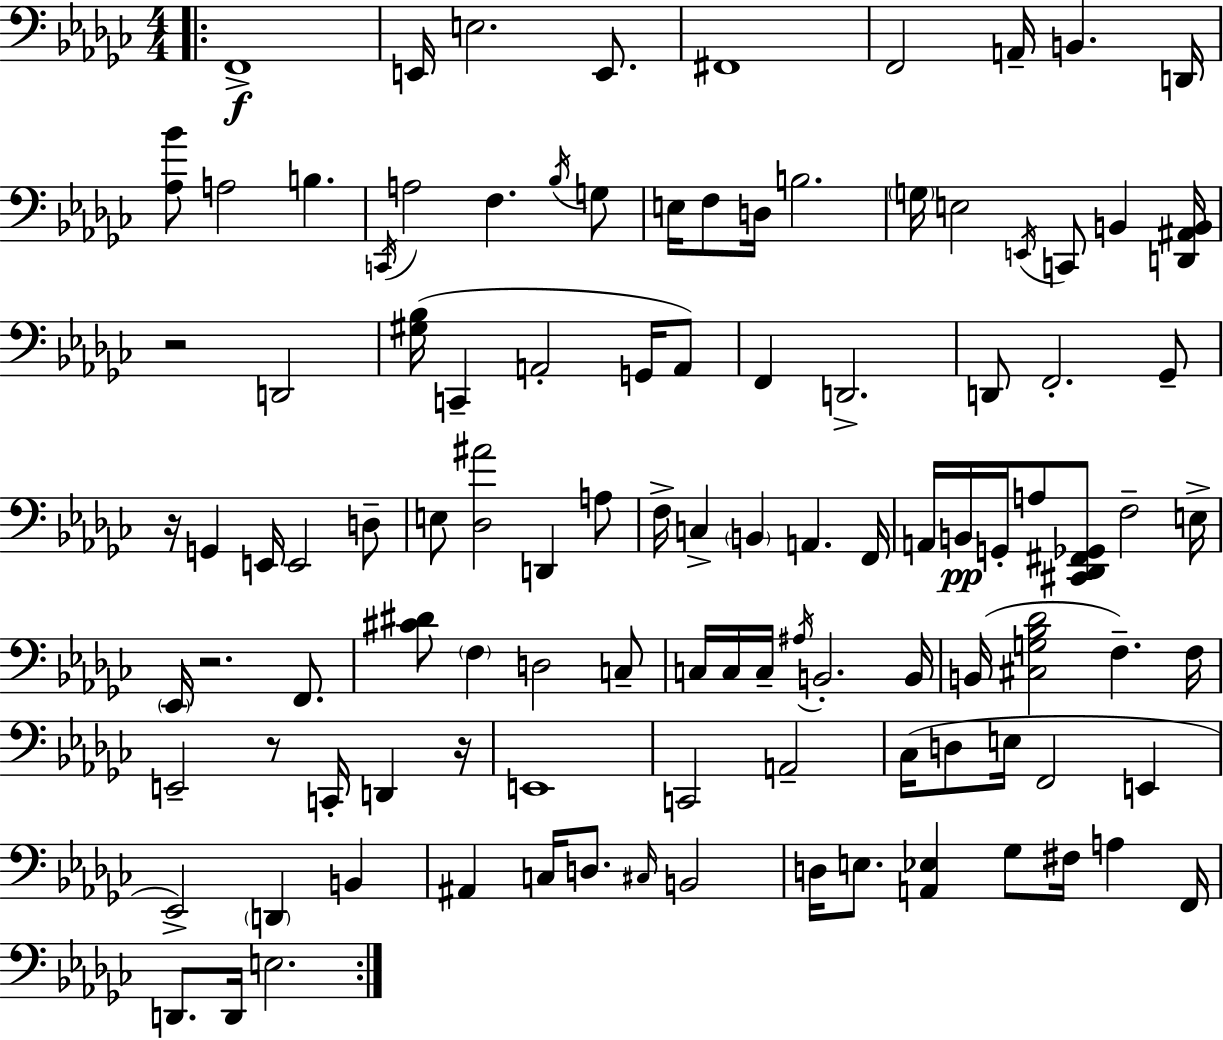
F2/w E2/s E3/h. E2/e. F#2/w F2/h A2/s B2/q. D2/s [Ab3,Bb4]/e A3/h B3/q. {C2/s} A3/h F3/q. {Bb3/s} G3/e E3/s F3/e D3/s B3/h. G3/s E3/h {E2/s} C2/e B2/q [D2,A#2,B2]/s R/h D2/h [G#3,Bb3]/s C2/q A2/h G2/s A2/e F2/q D2/h. D2/e F2/h. Gb2/e R/s G2/q E2/s E2/h D3/e E3/e [Db3,A#4]/h D2/q A3/e F3/s C3/q B2/q A2/q. F2/s A2/s B2/s G2/s A3/e [C#2,Db2,F#2,Gb2]/e F3/h E3/s Eb2/s R/h. F2/e. [C#4,D#4]/e F3/q D3/h C3/e C3/s C3/s C3/s {A#3/s} B2/h. B2/s B2/s [C#3,G3,Bb3,Db4]/h F3/q. F3/s E2/h R/e C2/s D2/q R/s E2/w C2/h A2/h Cb3/s D3/e E3/s F2/h E2/q Eb2/h D2/q B2/q A#2/q C3/s D3/e. {C#3/s} B2/h D3/s E3/e. [A2,Eb3]/q Gb3/e F#3/s A3/q F2/s D2/e. D2/s E3/h.